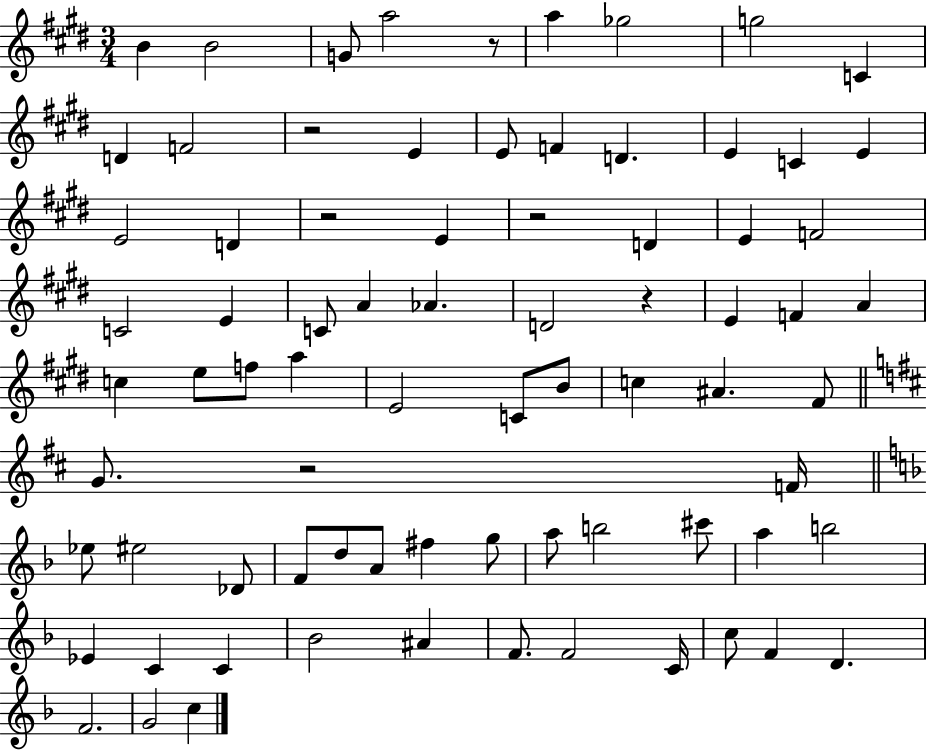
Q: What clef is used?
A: treble